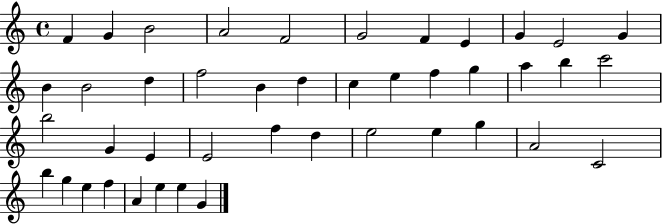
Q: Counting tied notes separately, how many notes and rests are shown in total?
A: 43